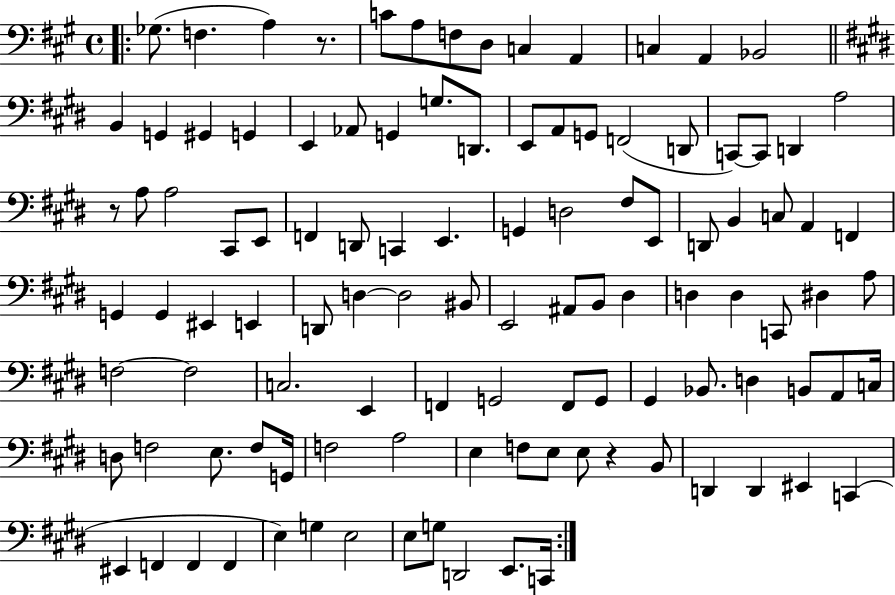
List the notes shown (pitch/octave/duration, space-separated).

Gb3/e. F3/q. A3/q R/e. C4/e A3/e F3/e D3/e C3/q A2/q C3/q A2/q Bb2/h B2/q G2/q G#2/q G2/q E2/q Ab2/e G2/q G3/e. D2/e. E2/e A2/e G2/e F2/h D2/e C2/e C2/e D2/q A3/h R/e A3/e A3/h C#2/e E2/e F2/q D2/e C2/q E2/q. G2/q D3/h F#3/e E2/e D2/e B2/q C3/e A2/q F2/q G2/q G2/q E#2/q E2/q D2/e D3/q D3/h B#2/e E2/h A#2/e B2/e D#3/q D3/q D3/q C2/e D#3/q A3/e F3/h F3/h C3/h. E2/q F2/q G2/h F2/e G2/e G#2/q Bb2/e. D3/q B2/e A2/e C3/s D3/e F3/h E3/e. F3/e G2/s F3/h A3/h E3/q F3/e E3/e E3/e R/q B2/e D2/q D2/q E#2/q C2/q E#2/q F2/q F2/q F2/q E3/q G3/q E3/h E3/e G3/e D2/h E2/e. C2/s